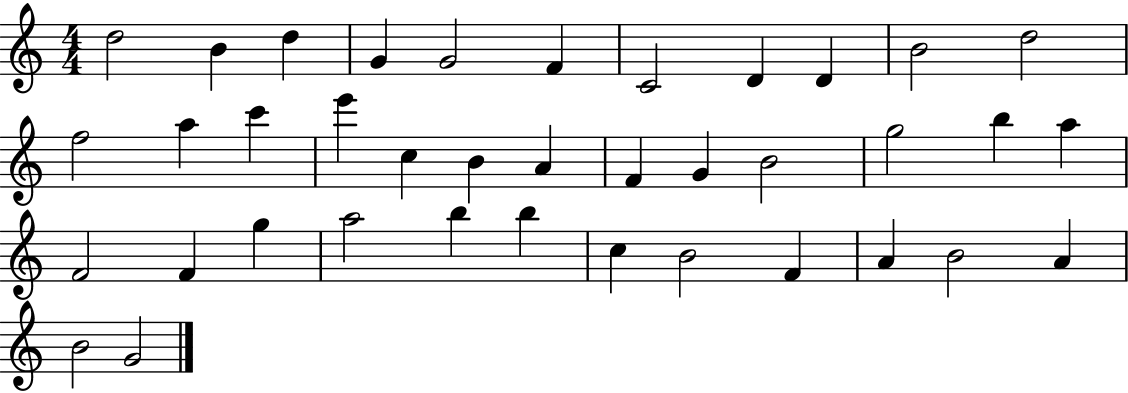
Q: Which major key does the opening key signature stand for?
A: C major